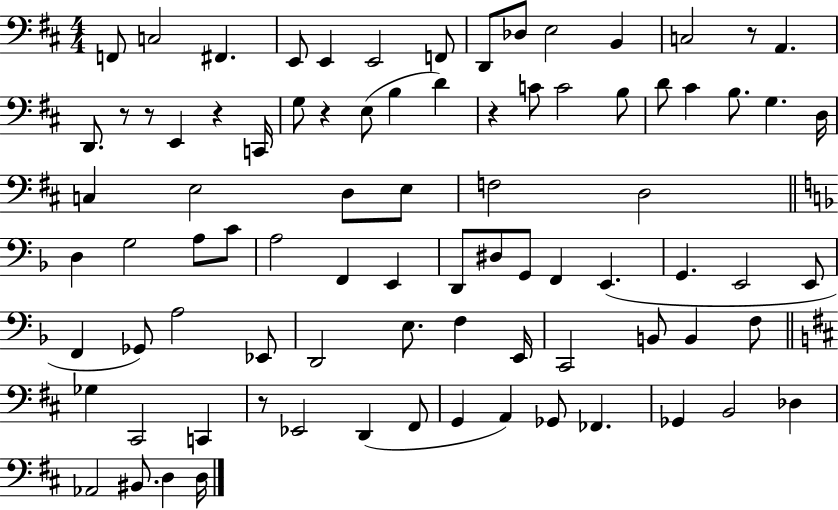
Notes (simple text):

F2/e C3/h F#2/q. E2/e E2/q E2/h F2/e D2/e Db3/e E3/h B2/q C3/h R/e A2/q. D2/e. R/e R/e E2/q R/q C2/s G3/e R/q E3/e B3/q D4/q R/q C4/e C4/h B3/e D4/e C#4/q B3/e. G3/q. D3/s C3/q E3/h D3/e E3/e F3/h D3/h D3/q G3/h A3/e C4/e A3/h F2/q E2/q D2/e D#3/e G2/e F2/q E2/q. G2/q. E2/h E2/e F2/q Gb2/e A3/h Eb2/e D2/h E3/e. F3/q E2/s C2/h B2/e B2/q F3/e Gb3/q C#2/h C2/q R/e Eb2/h D2/q F#2/e G2/q A2/q Gb2/e Fb2/q. Gb2/q B2/h Db3/q Ab2/h B#2/e. D3/q D3/s